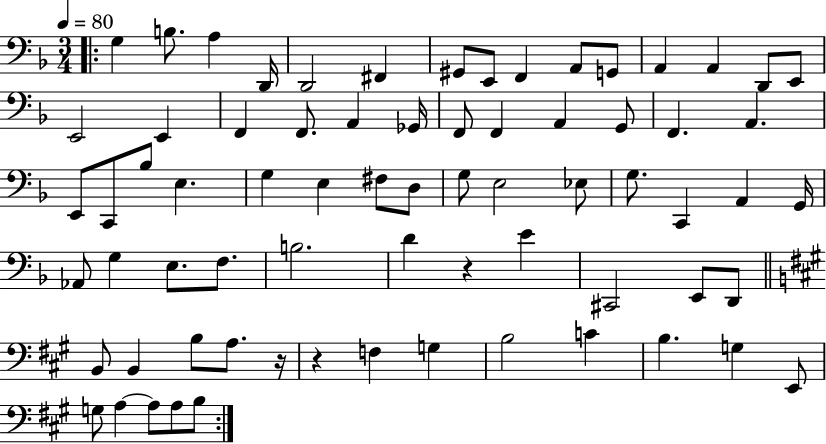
G3/q B3/e. A3/q D2/s D2/h F#2/q G#2/e E2/e F2/q A2/e G2/e A2/q A2/q D2/e E2/e E2/h E2/q F2/q F2/e. A2/q Gb2/s F2/e F2/q A2/q G2/e F2/q. A2/q. E2/e C2/e Bb3/e E3/q. G3/q E3/q F#3/e D3/e G3/e E3/h Eb3/e G3/e. C2/q A2/q G2/s Ab2/e G3/q E3/e. F3/e. B3/h. D4/q R/q E4/q C#2/h E2/e D2/e B2/e B2/q B3/e A3/e. R/s R/q F3/q G3/q B3/h C4/q B3/q. G3/q E2/e G3/e A3/q A3/e A3/e B3/e